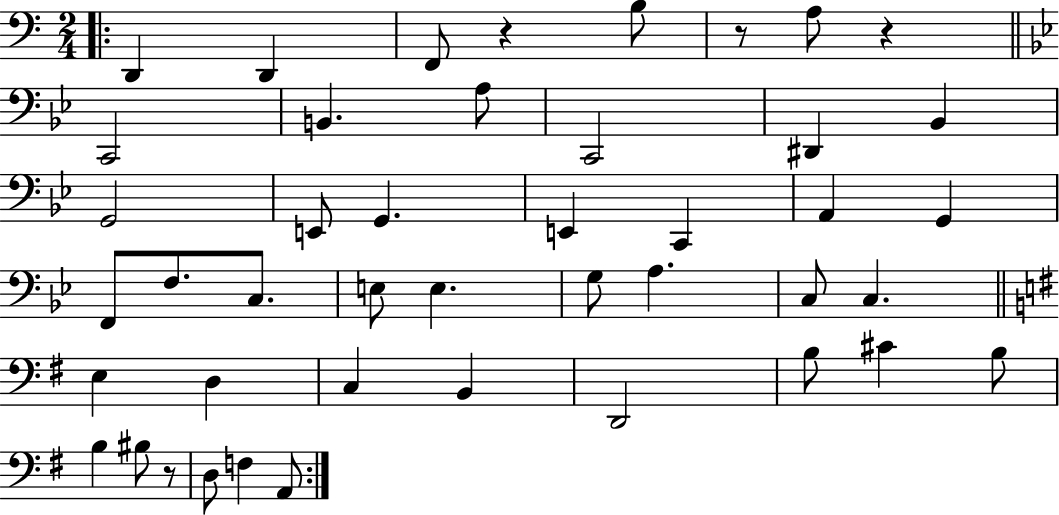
D2/q D2/q F2/e R/q B3/e R/e A3/e R/q C2/h B2/q. A3/e C2/h D#2/q Bb2/q G2/h E2/e G2/q. E2/q C2/q A2/q G2/q F2/e F3/e. C3/e. E3/e E3/q. G3/e A3/q. C3/e C3/q. E3/q D3/q C3/q B2/q D2/h B3/e C#4/q B3/e B3/q B#3/e R/e D3/e F3/q A2/e